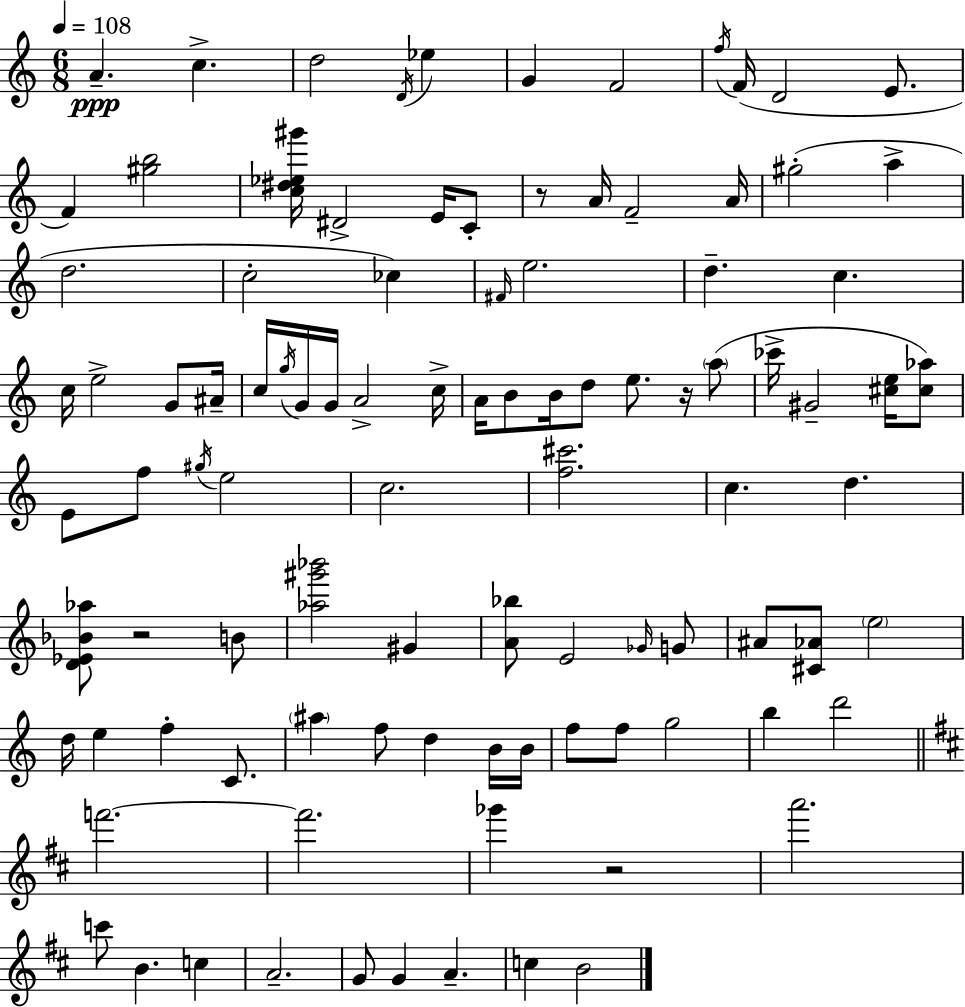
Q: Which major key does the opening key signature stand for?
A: C major